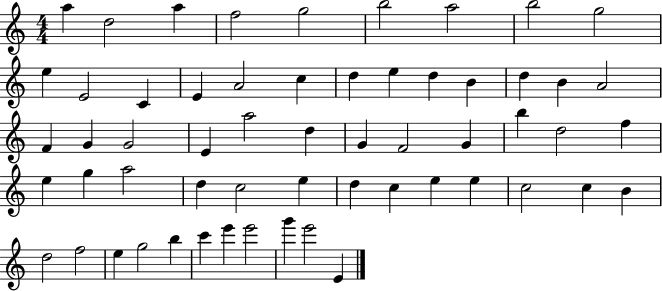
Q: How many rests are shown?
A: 0